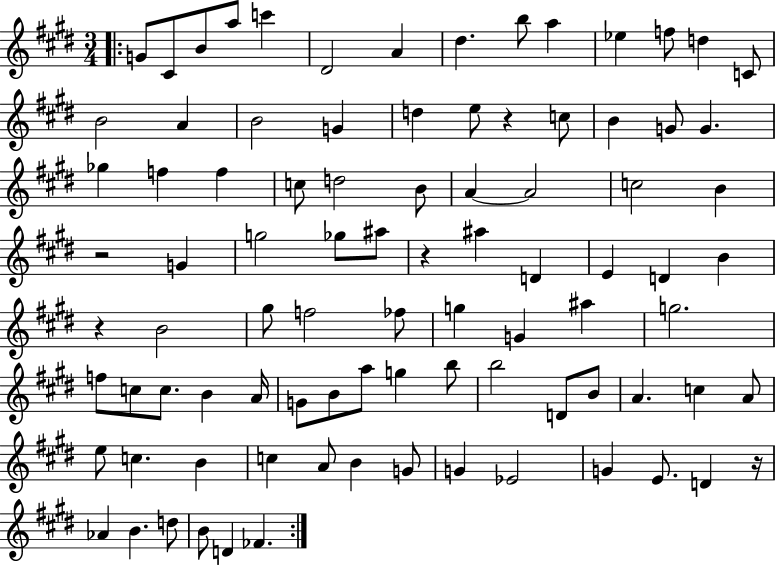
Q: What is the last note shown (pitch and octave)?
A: Fb4